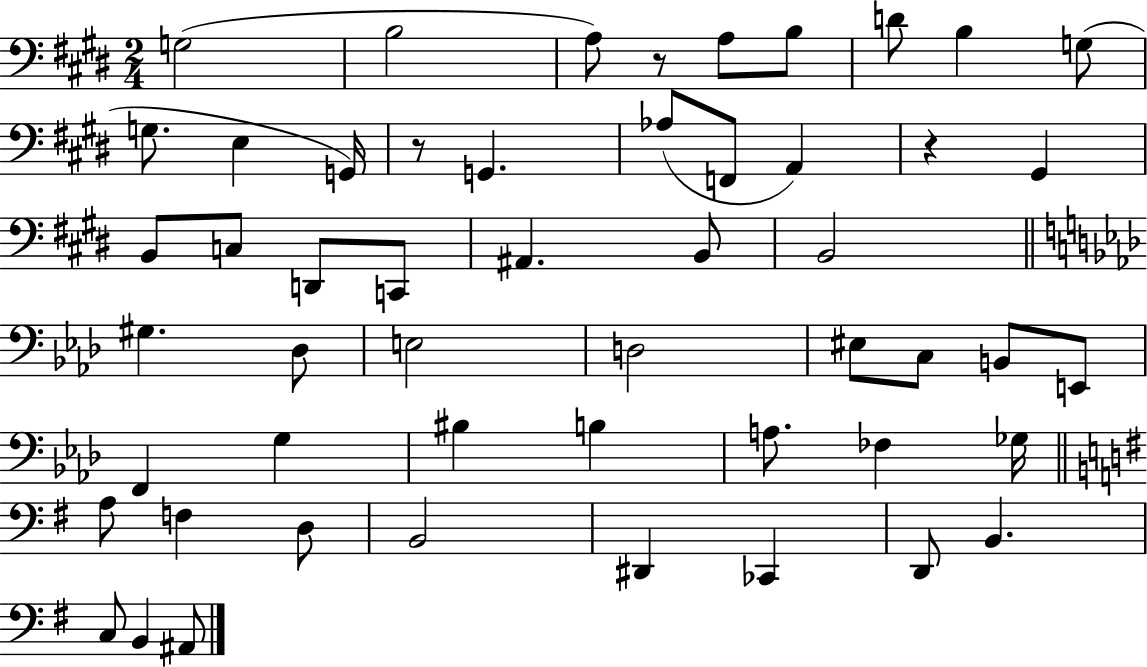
G3/h B3/h A3/e R/e A3/e B3/e D4/e B3/q G3/e G3/e. E3/q G2/s R/e G2/q. Ab3/e F2/e A2/q R/q G#2/q B2/e C3/e D2/e C2/e A#2/q. B2/e B2/h G#3/q. Db3/e E3/h D3/h E#3/e C3/e B2/e E2/e F2/q G3/q B#3/q B3/q A3/e. Fb3/q Gb3/s A3/e F3/q D3/e B2/h D#2/q Cb2/q D2/e B2/q. C3/e B2/q A#2/e